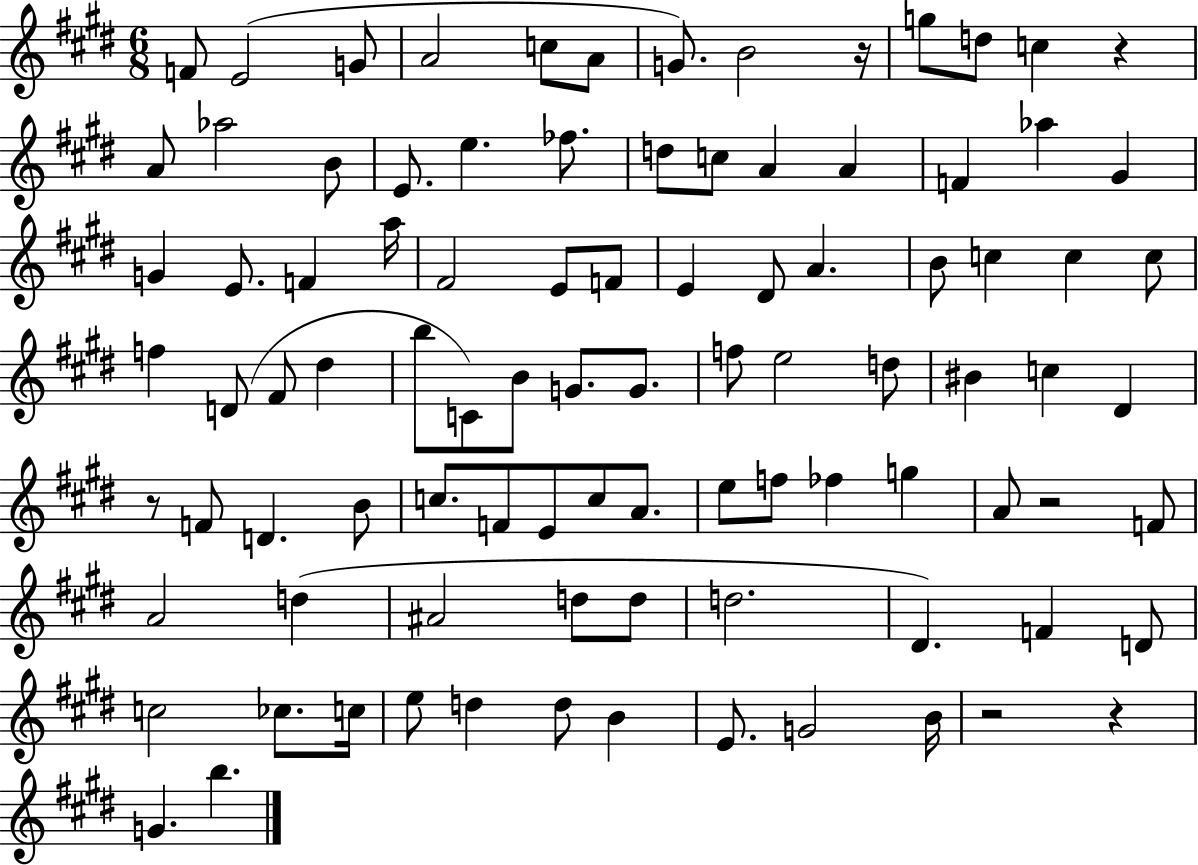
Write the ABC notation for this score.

X:1
T:
M:6/8
L:1/8
K:E
=F (E4 =G | A4 =c A | =G3/2) B4 z/2 | =g =d =c2 z2 |
A _a4 B | E3/2 e3 _f3/2 | =d =c A2 A2 | =F2 _a2 G2 |
=G2 E3/2 =F2 a/2 | F4 E =F | E2 D A3 | B =c2 =c2 =c |
=f2 (=D ^F ^d2 | b =C) B =G3/2 =G3/2 | =f e4 =d | ^B2 =c2 D2 |
z =F =D3 B | =c3/2 =F E =c A3/2 | e =f _f2 =g2 | A z4 =F |
A4 (=d2 | ^A4 =d =d | =d6 | D3) =F2 =D |
=c4 _c3/2 =c/2 | e =d2 =d B2 | E3/2 =G4 B/2 | z4 z2 |
=G3 b3 |]